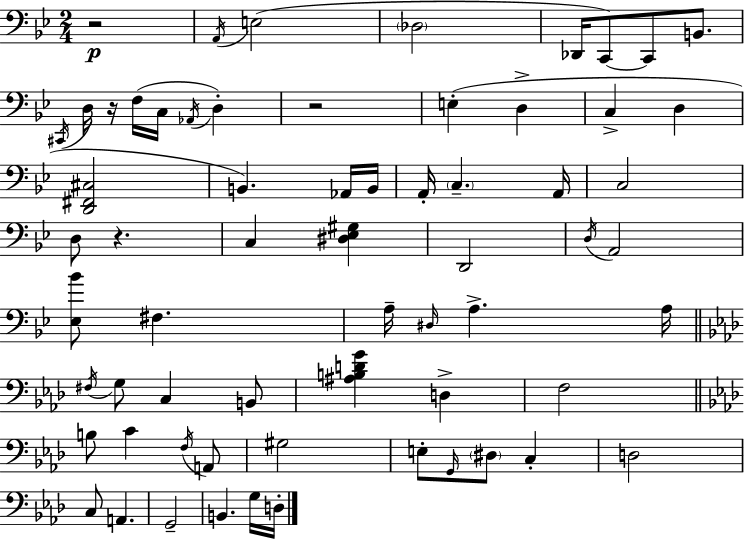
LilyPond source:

{
  \clef bass
  \numericTimeSignature
  \time 2/4
  \key g \minor
  r2\p | \acciaccatura { a,16 }( e2 | \parenthesize des2 | des,16 c,8~) c,8 b,8. | \break \acciaccatura { cis,16 } d16 r16 f16( c16 \acciaccatura { aes,16 } d4-.) | r2 | e4-.( d4-> | c4-> d4 | \break <d, fis, cis>2 | b,4.) aes,16 b,16 | a,16-. \parenthesize c4.-- a,16 | c2 | \break d8 r4. | c4 <dis ees gis>4 | d,2 | \acciaccatura { d16 } a,2 | \break <ees bes'>8 fis4. | a16-- \grace { dis16 } a4.-> a16 | \bar "||" \break \key aes \major \acciaccatura { fis16 } g8 c4 b,8 | <ais b d' g'>4 d4-> | f2 | \bar "||" \break \key aes \major b8 c'4 \acciaccatura { f16 } a,8 | gis2 | e8-. \grace { g,16 } \parenthesize dis8 c4-. | d2 | \break c8 a,4. | g,2-- | b,4. g16 d16-. | \bar "|."
}